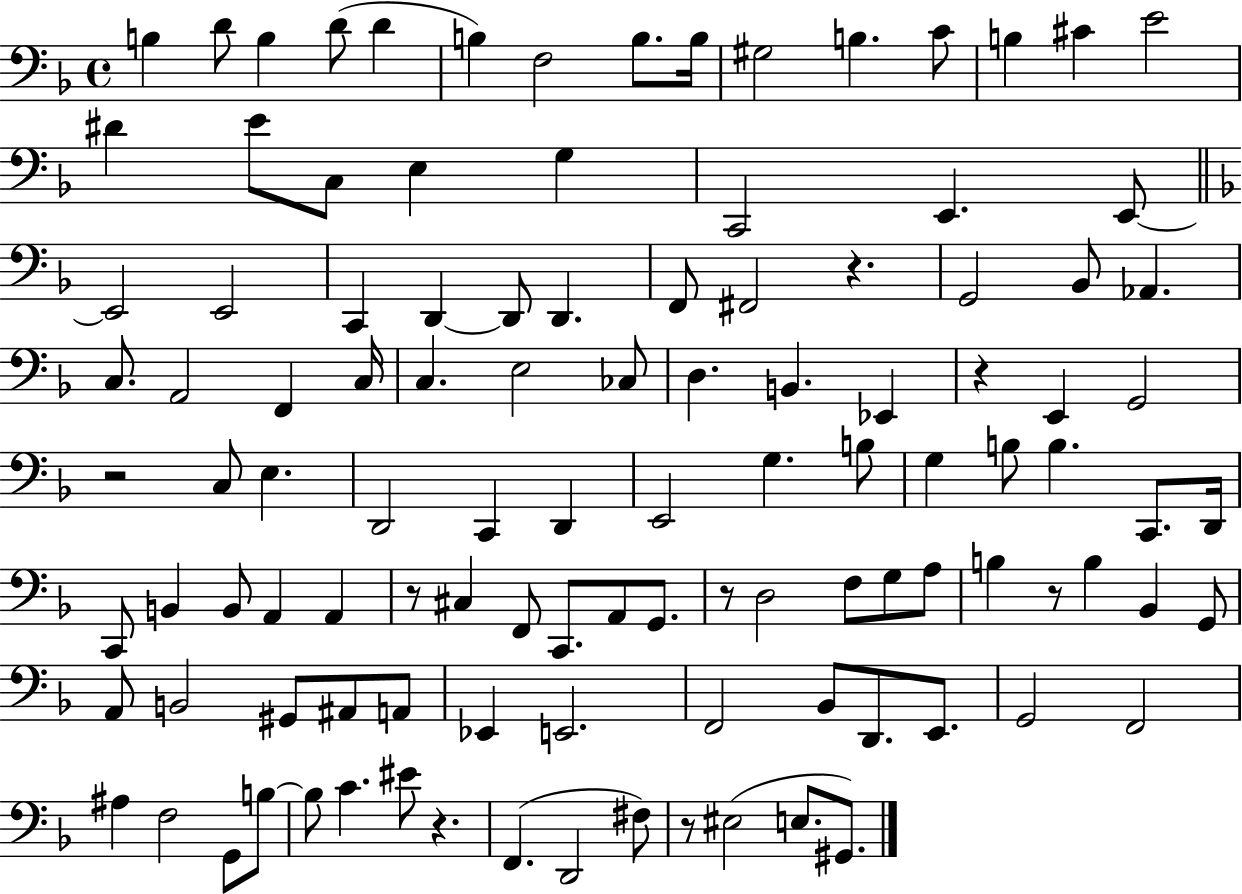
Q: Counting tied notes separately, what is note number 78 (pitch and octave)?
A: A2